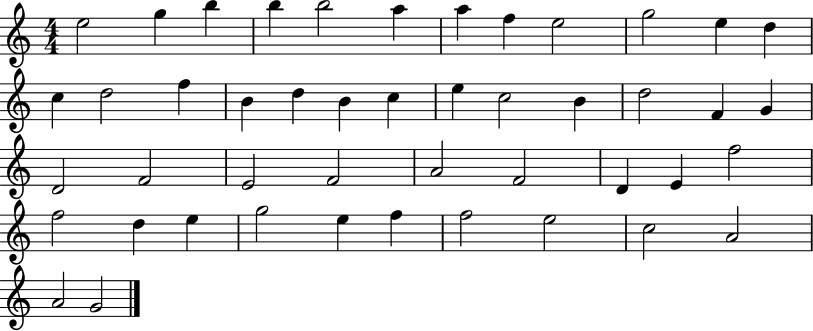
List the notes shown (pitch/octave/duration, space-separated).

E5/h G5/q B5/q B5/q B5/h A5/q A5/q F5/q E5/h G5/h E5/q D5/q C5/q D5/h F5/q B4/q D5/q B4/q C5/q E5/q C5/h B4/q D5/h F4/q G4/q D4/h F4/h E4/h F4/h A4/h F4/h D4/q E4/q F5/h F5/h D5/q E5/q G5/h E5/q F5/q F5/h E5/h C5/h A4/h A4/h G4/h